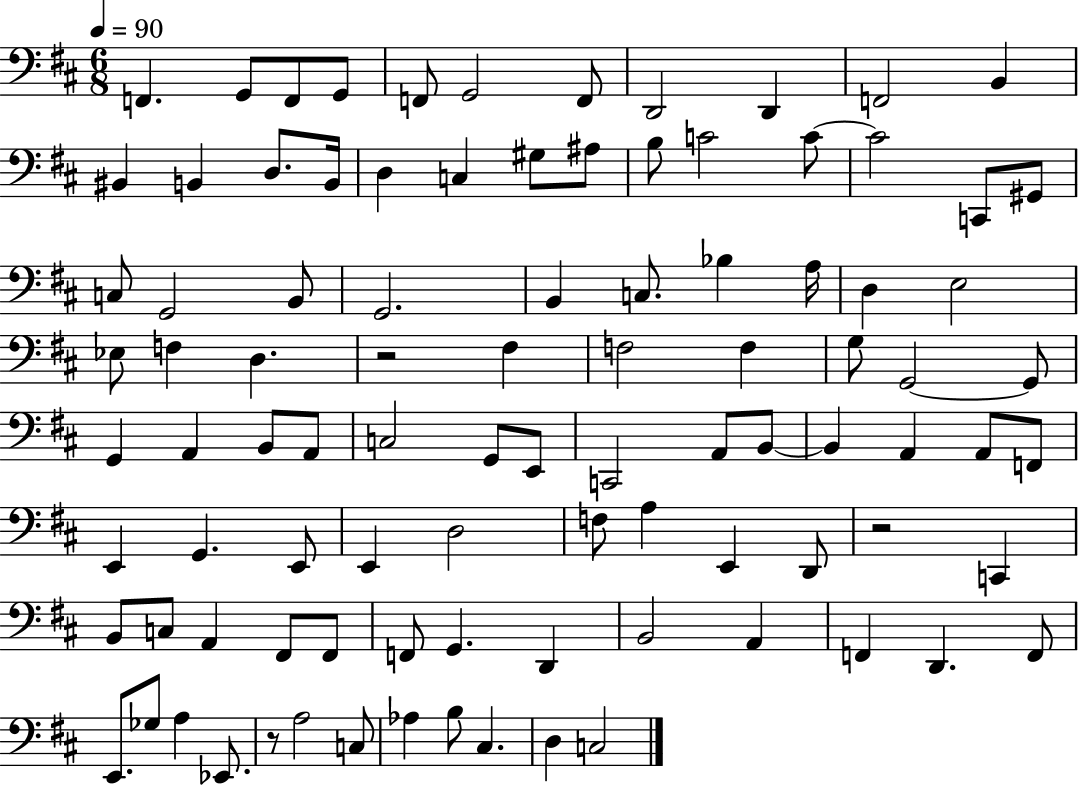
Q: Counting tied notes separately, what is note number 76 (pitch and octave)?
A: D2